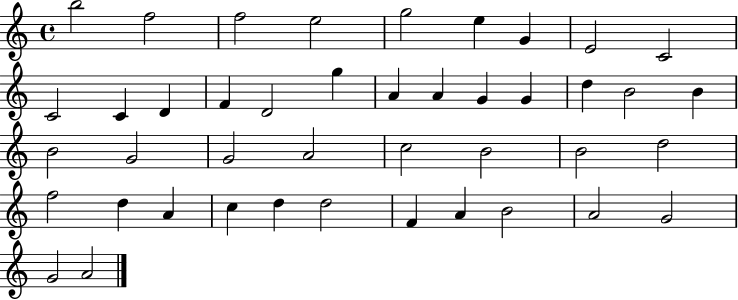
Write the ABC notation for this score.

X:1
T:
M:C
L:1/8
K:C
b4 f4 | f4 e4 | g4 e2 G2 | E4 C4 |
C4 C2 D2 | F2 D4 g2 | A2 A2 G2 G2 | d2 B4 B2 |
B4 G4 | G4 A4 | c4 B4 | B4 d4 |
f4 d2 A2 | c2 d2 d4 | F2 A2 B4 | A4 G4 |
G4 A4 |]